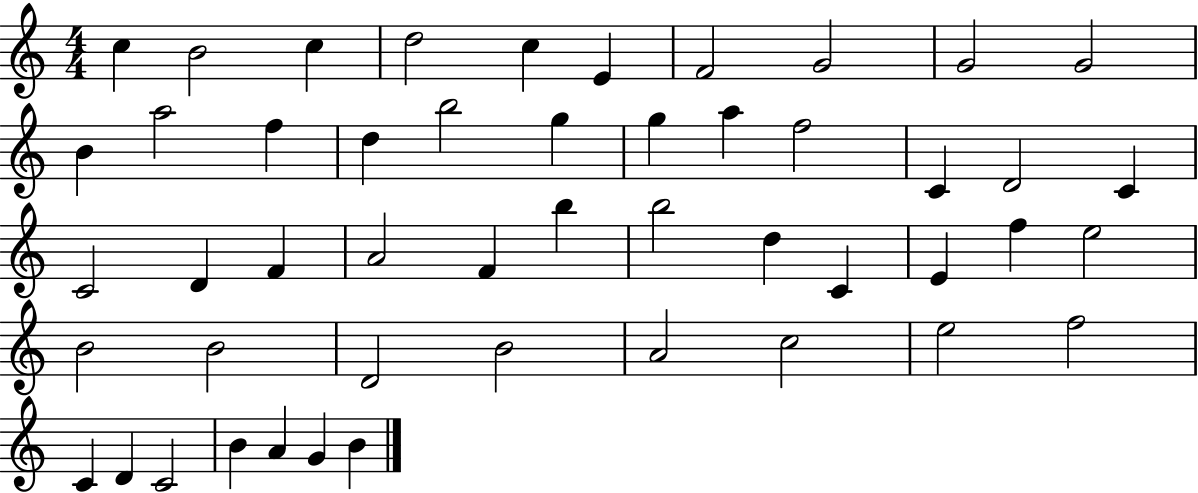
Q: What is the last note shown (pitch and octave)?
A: B4